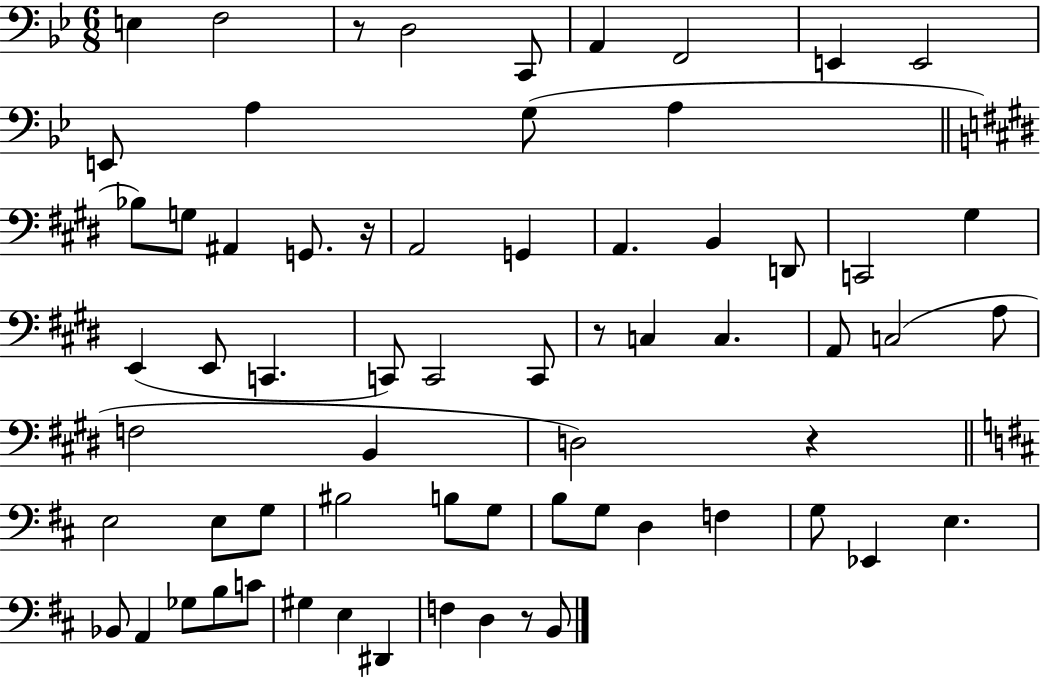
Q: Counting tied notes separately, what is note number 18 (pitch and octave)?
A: G2